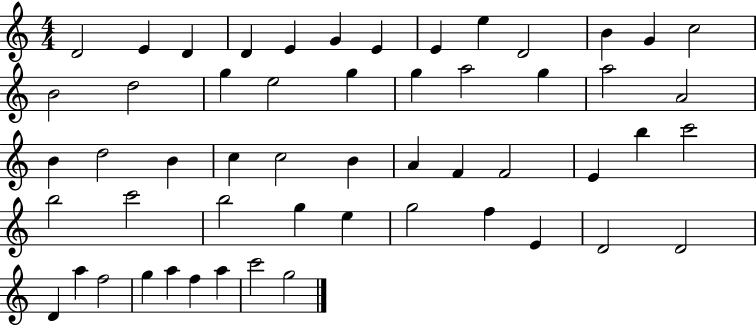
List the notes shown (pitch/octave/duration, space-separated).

D4/h E4/q D4/q D4/q E4/q G4/q E4/q E4/q E5/q D4/h B4/q G4/q C5/h B4/h D5/h G5/q E5/h G5/q G5/q A5/h G5/q A5/h A4/h B4/q D5/h B4/q C5/q C5/h B4/q A4/q F4/q F4/h E4/q B5/q C6/h B5/h C6/h B5/h G5/q E5/q G5/h F5/q E4/q D4/h D4/h D4/q A5/q F5/h G5/q A5/q F5/q A5/q C6/h G5/h